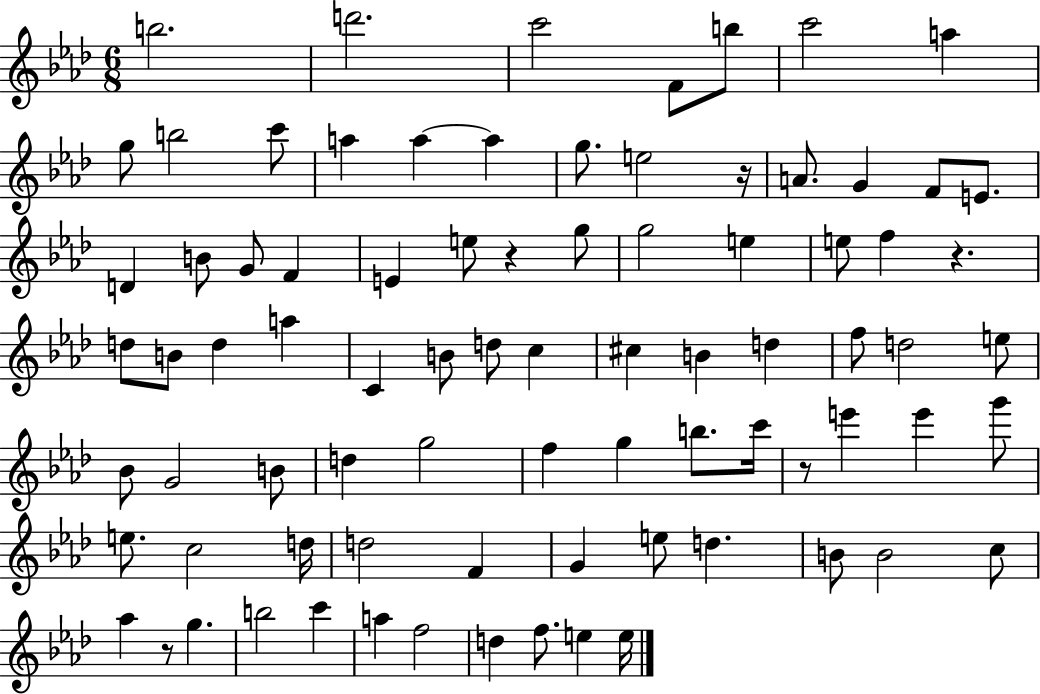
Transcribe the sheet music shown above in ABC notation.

X:1
T:
M:6/8
L:1/8
K:Ab
=b6 | =d'6 | c'4 F =b | c'4 =a2 |
g =b4 c' | =a2 =a2- =a2 | g3/2 =e4 z/2 | =A3/2 G2 F =E3/2 |
=D2 =B G F2 | =E2 =e z2 g | g4 =e2 | =e f2 z3 |
=d =B =d2 =a2 | C2 =B =d c2 | ^c2 =B2 =d2 | f =d4 =e |
B G4 =B | =d2 g4 | f2 g2 =b3/2 c'/2 | z =e'2 =e'2 g' |
=e3/2 c4 =d/2 | =d4 F2 | G2 =e =d3 | =B =B4 c |
a2 z g3 | =b4 c'2 | =a2 f4 | =d2 f3/2 =e2 =e/2 |]